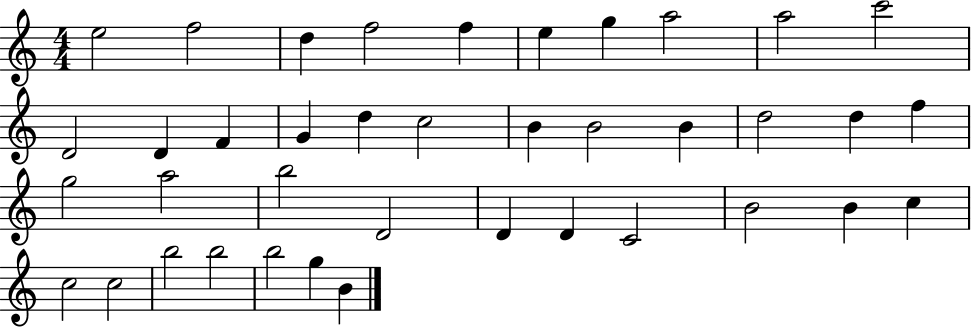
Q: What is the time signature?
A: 4/4